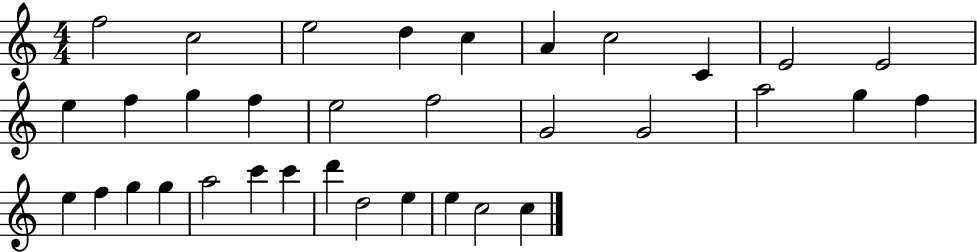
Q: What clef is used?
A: treble